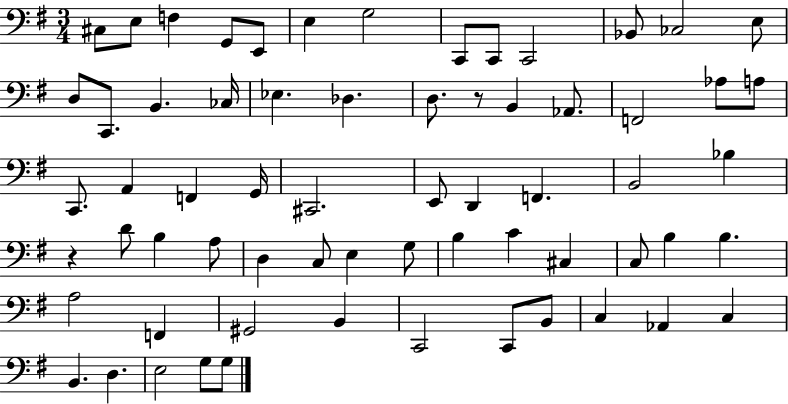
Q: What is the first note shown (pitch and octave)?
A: C#3